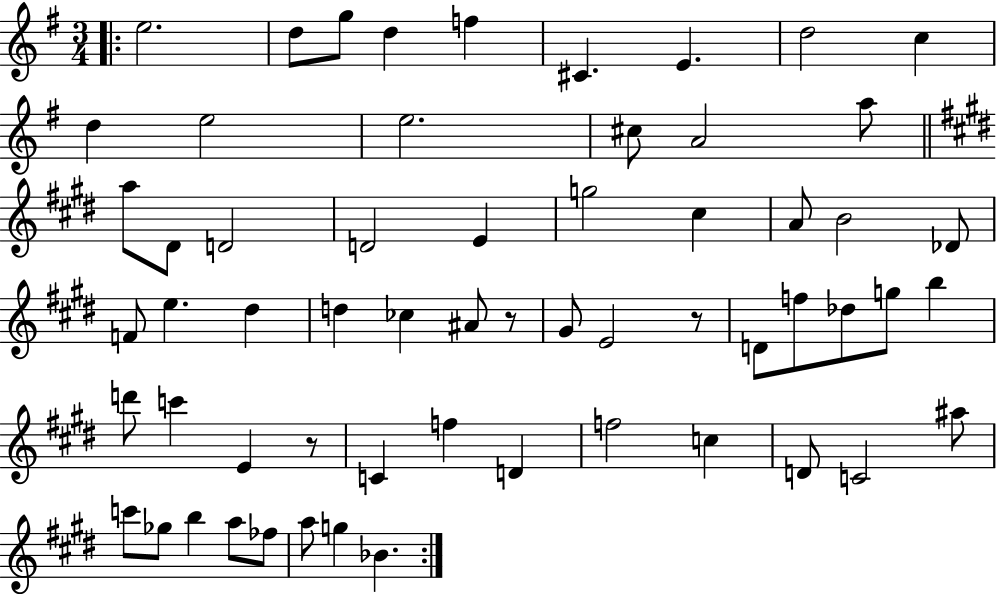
E5/h. D5/e G5/e D5/q F5/q C#4/q. E4/q. D5/h C5/q D5/q E5/h E5/h. C#5/e A4/h A5/e A5/e D#4/e D4/h D4/h E4/q G5/h C#5/q A4/e B4/h Db4/e F4/e E5/q. D#5/q D5/q Cb5/q A#4/e R/e G#4/e E4/h R/e D4/e F5/e Db5/e G5/e B5/q D6/e C6/q E4/q R/e C4/q F5/q D4/q F5/h C5/q D4/e C4/h A#5/e C6/e Gb5/e B5/q A5/e Fb5/e A5/e G5/q Bb4/q.